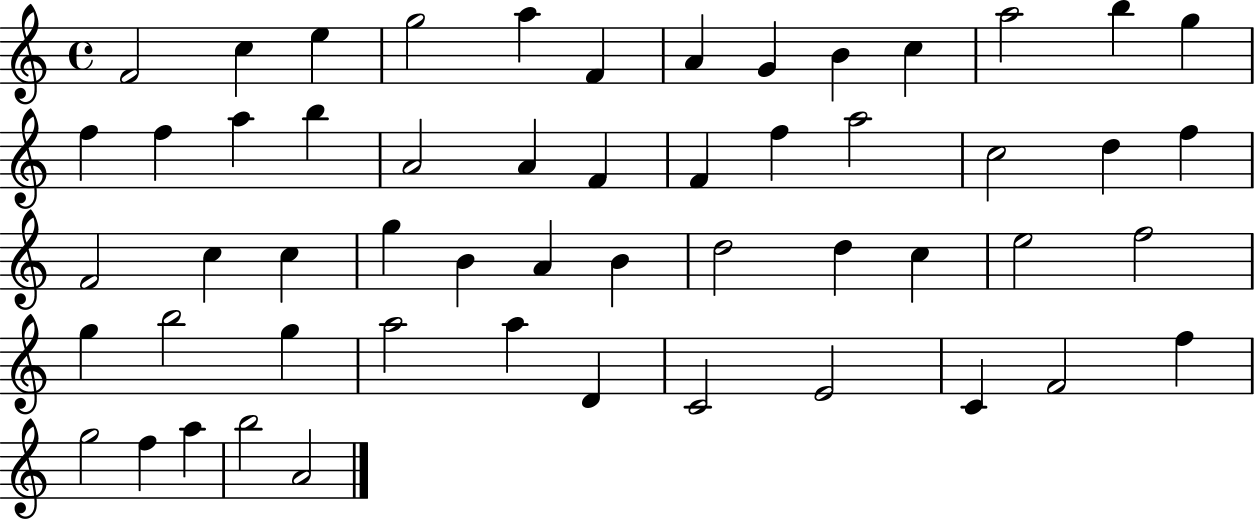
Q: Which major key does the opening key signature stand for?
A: C major